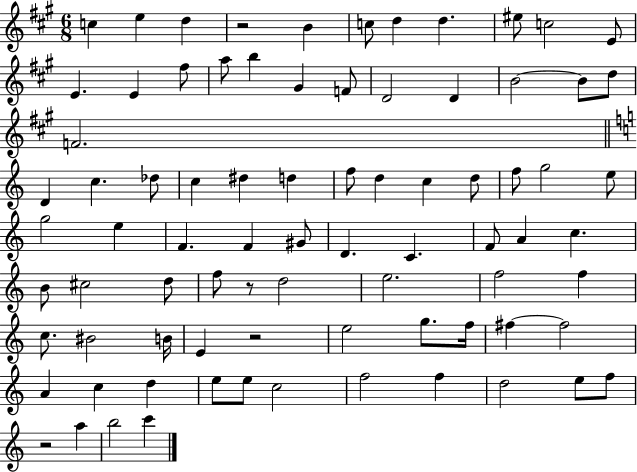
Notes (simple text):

C5/q E5/q D5/q R/h B4/q C5/e D5/q D5/q. E#5/e C5/h E4/e E4/q. E4/q F#5/e A5/e B5/q G#4/q F4/e D4/h D4/q B4/h B4/e D5/e F4/h. D4/q C5/q. Db5/e C5/q D#5/q D5/q F5/e D5/q C5/q D5/e F5/e G5/h E5/e G5/h E5/q F4/q. F4/q G#4/e D4/q. C4/q. F4/e A4/q C5/q. B4/e C#5/h D5/e F5/e R/e D5/h E5/h. F5/h F5/q C5/e. B#4/h B4/s E4/q R/h E5/h G5/e. F5/s F#5/q F#5/h A4/q C5/q D5/q E5/e E5/e C5/h F5/h F5/q D5/h E5/e F5/e R/h A5/q B5/h C6/q